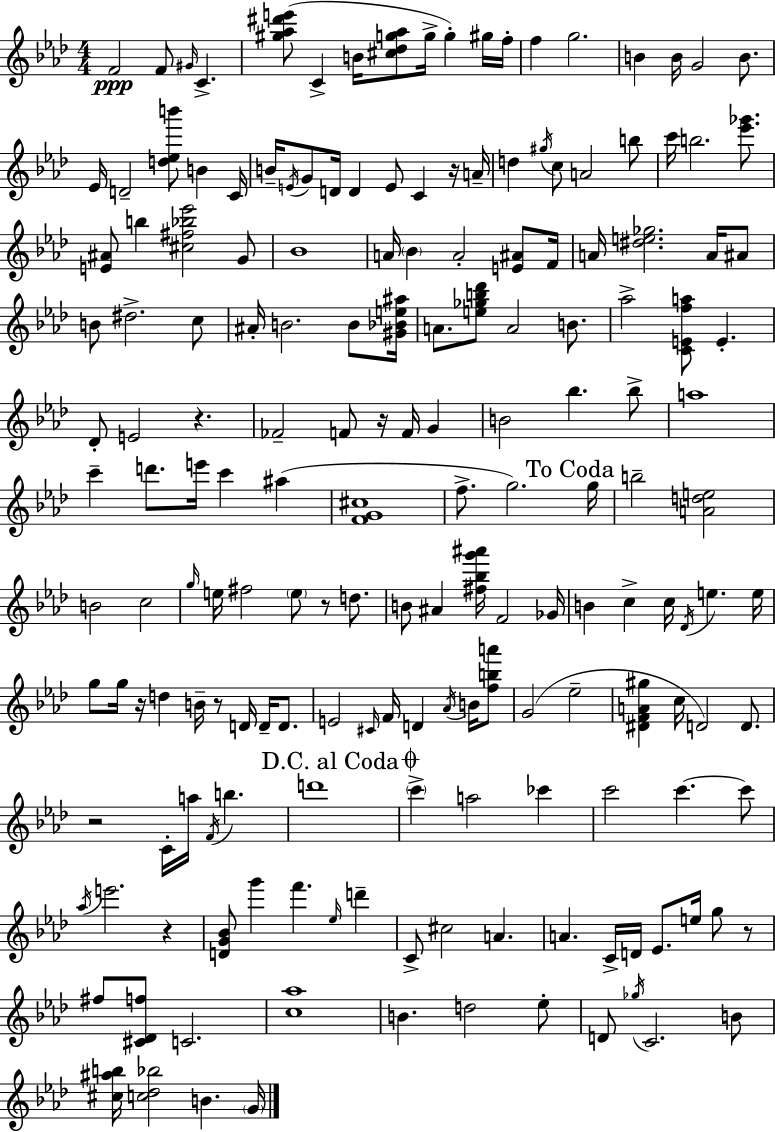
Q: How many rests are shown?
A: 9